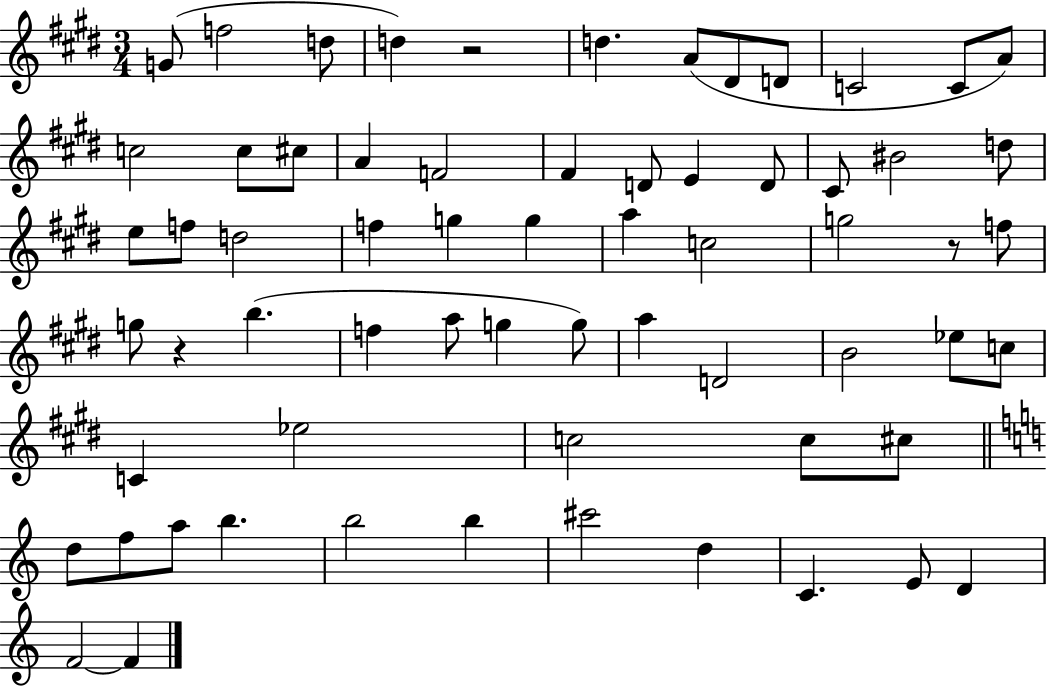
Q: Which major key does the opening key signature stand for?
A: E major